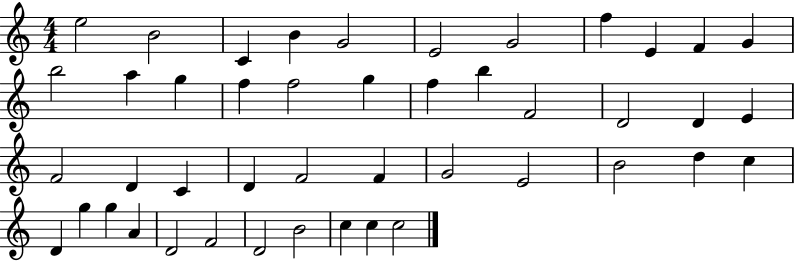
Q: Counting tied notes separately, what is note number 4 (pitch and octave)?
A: B4